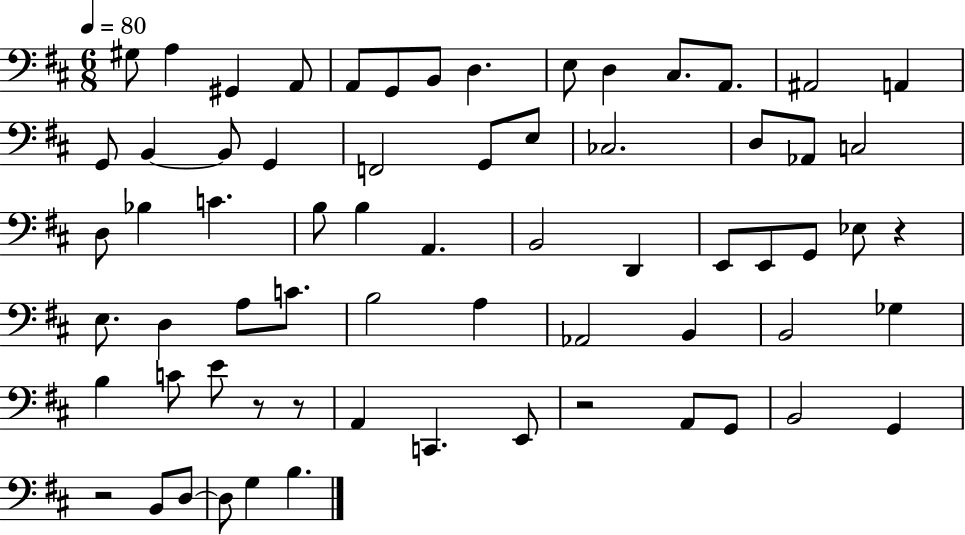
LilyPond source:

{
  \clef bass
  \numericTimeSignature
  \time 6/8
  \key d \major
  \tempo 4 = 80
  gis8 a4 gis,4 a,8 | a,8 g,8 b,8 d4. | e8 d4 cis8. a,8. | ais,2 a,4 | \break g,8 b,4~ b,8 g,4 | f,2 g,8 e8 | ces2. | d8 aes,8 c2 | \break d8 bes4 c'4. | b8 b4 a,4. | b,2 d,4 | e,8 e,8 g,8 ees8 r4 | \break e8. d4 a8 c'8. | b2 a4 | aes,2 b,4 | b,2 ges4 | \break b4 c'8 e'8 r8 r8 | a,4 c,4. e,8 | r2 a,8 g,8 | b,2 g,4 | \break r2 b,8 d8~ | d8 g4 b4. | \bar "|."
}